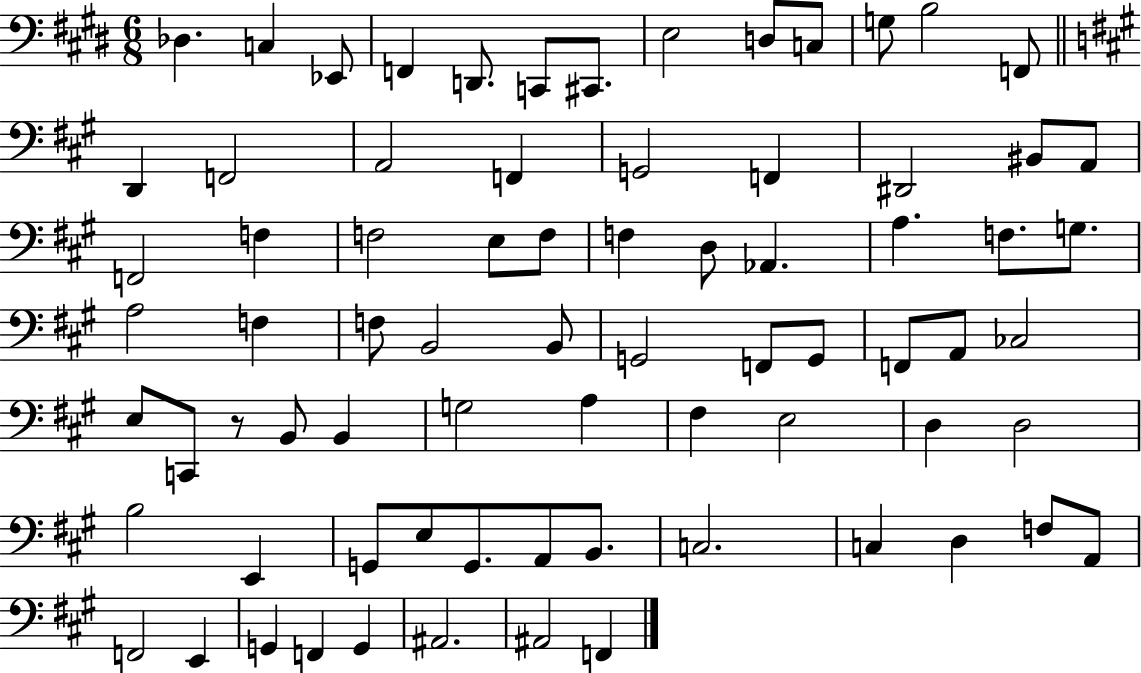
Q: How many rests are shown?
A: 1